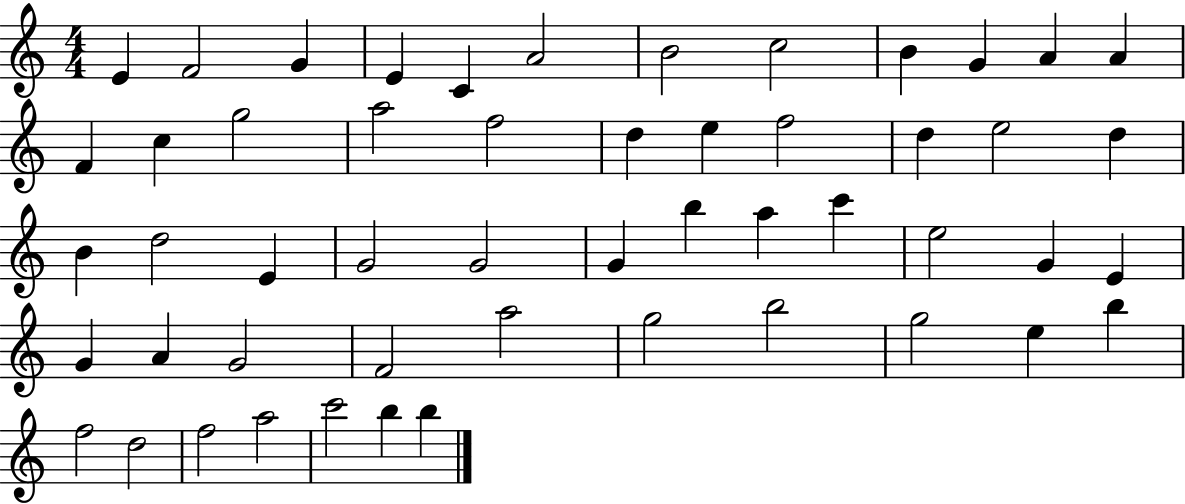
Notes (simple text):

E4/q F4/h G4/q E4/q C4/q A4/h B4/h C5/h B4/q G4/q A4/q A4/q F4/q C5/q G5/h A5/h F5/h D5/q E5/q F5/h D5/q E5/h D5/q B4/q D5/h E4/q G4/h G4/h G4/q B5/q A5/q C6/q E5/h G4/q E4/q G4/q A4/q G4/h F4/h A5/h G5/h B5/h G5/h E5/q B5/q F5/h D5/h F5/h A5/h C6/h B5/q B5/q